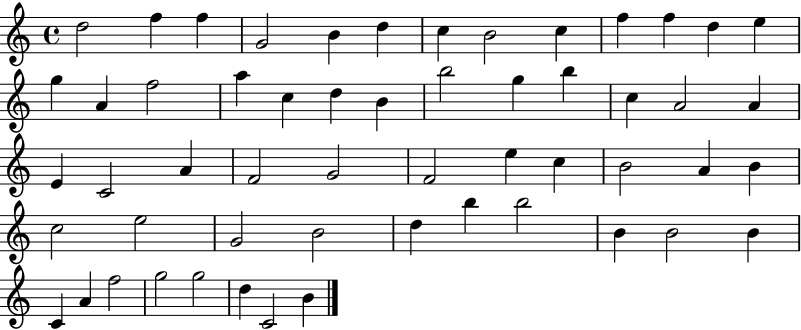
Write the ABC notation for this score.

X:1
T:
M:C
L:1/8
K:C
d4 f2 f2 | G4 B2 d2 | c2 B4 c2 | f2 f2 d2 e2 |
g2 A2 f4 | a2 c2 d2 B2 | b4 g2 b2 | c2 A4 A2 |
E2 C4 A2 | F4 G4 | F4 e2 c2 | B4 A2 B2 |
c4 e4 | G4 B4 | d2 b2 b4 | B2 B4 B2 |
C2 A2 f4 | g4 g4 | d2 C4 B2 |]